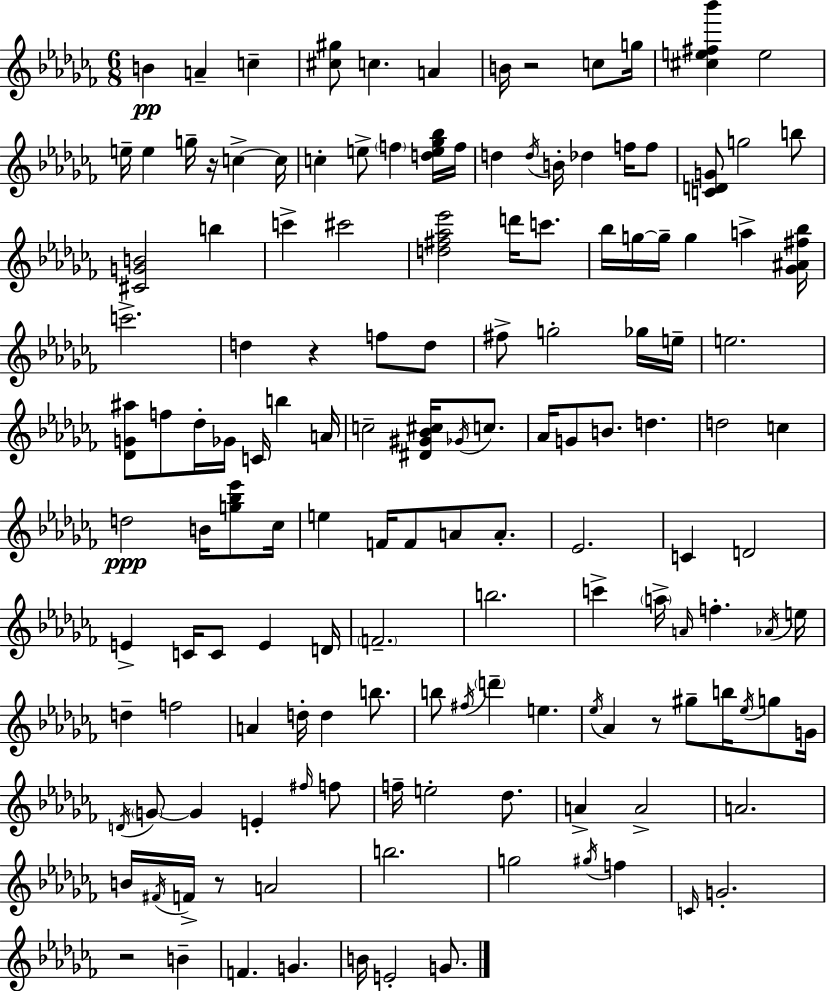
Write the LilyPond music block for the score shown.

{
  \clef treble
  \numericTimeSignature
  \time 6/8
  \key aes \minor
  b'4\pp a'4-- c''4-- | <cis'' gis''>8 c''4. a'4 | b'16 r2 c''8 g''16 | <cis'' e'' fis'' bes'''>4 e''2 | \break e''16-- e''4 g''16-- r16 c''4->~ c''16 | c''4-. e''8-> \parenthesize f''4 <d'' e'' ges'' bes''>16 f''16 | d''4 \acciaccatura { d''16 } b'16-. des''4 f''16 f''8 | <c' d' g'>8 g''2 b''8 | \break <cis' g' b'>2 b''4 | c'''4-> cis'''2 | <d'' fis'' aes'' ees'''>2 d'''16 c'''8. | bes''16 g''16~ g''16-- g''4 a''4-> <ges' ais' fis'' bes''>16 | \break c'''2.-> | d''4 r4 f''8 d''8 | fis''8-> g''2-. ges''16 e''16-- | e''2. | \break <des' g' ais''>8 f''8 des''16-. ges'16 c'16 b''4 a'16 | c''2-- <dis' gis' bes' cis''>16 \acciaccatura { ges'16 } c''8. | aes'16 g'8 b'8. d''4. | d''2 c''4 | \break d''2\ppp b'16 <g'' bes'' ees'''>8 ces''16 | e''4 f'16 f'8 a'8 a'8.-. | ees'2. | c'4 d'2 | \break e'4-> c'16 c'8 e'4 d'16 | \parenthesize f'2.-- | b''2. | c'''4-> \parenthesize a''16-> \grace { a'16 } f''4.-. \acciaccatura { aes'16 } e''16 | \break d''4-- f''2 | a'4 d''16-. d''4 b''8. | b''8 \acciaccatura { fis''16 } \parenthesize d'''4-- e''4. | \acciaccatura { ees''16 } aes'4 r8 gis''8-- b''16 \acciaccatura { ees''16 } g''8 g'16 | \break \acciaccatura { d'16 } \parenthesize g'8~ g'4 e'4-. \grace { fis''16 } f''8 | f''16-- e''2-. des''8. | a'4-> a'2-> | a'2. | \break b'16 \acciaccatura { fis'16 } f'16-> r8 a'2 | b''2. | g''2 \acciaccatura { gis''16 } f''4 | \grace { c'16 } g'2.-. | \break r2 b'4-- | f'4. g'4. | b'16 e'2-. g'8. | \bar "|."
}